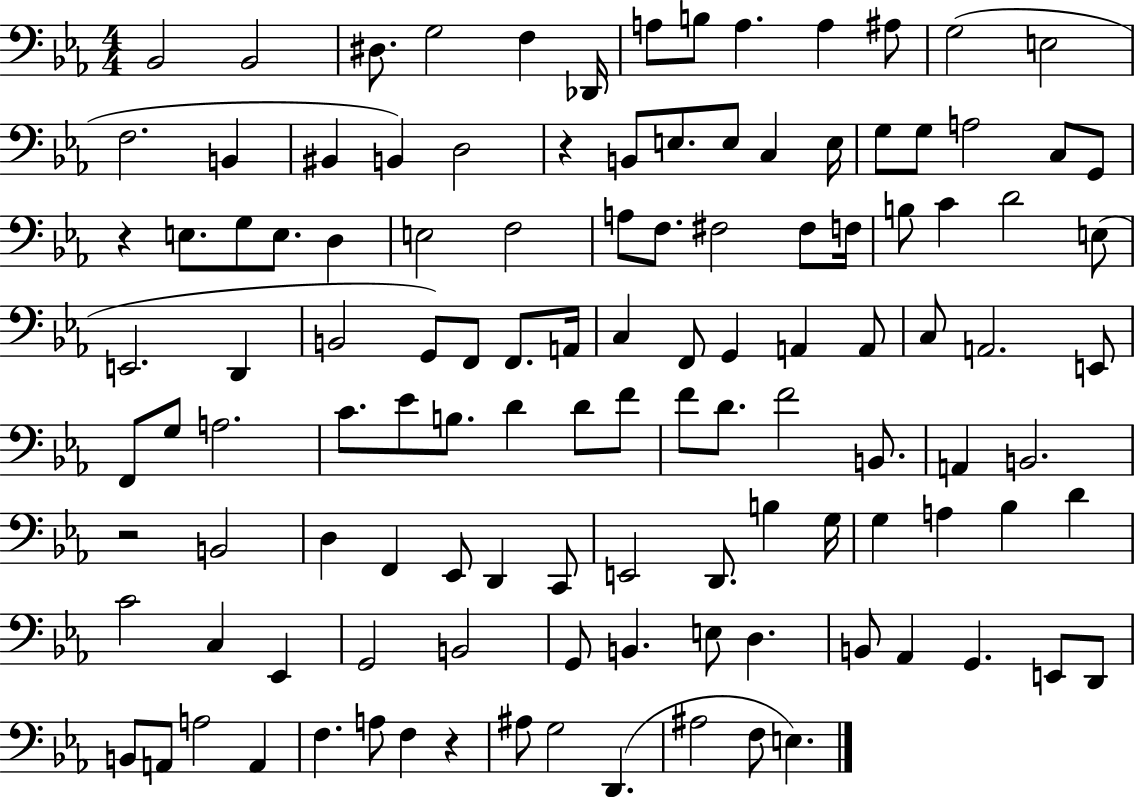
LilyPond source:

{
  \clef bass
  \numericTimeSignature
  \time 4/4
  \key ees \major
  bes,2 bes,2 | dis8. g2 f4 des,16 | a8 b8 a4. a4 ais8 | g2( e2 | \break f2. b,4 | bis,4 b,4) d2 | r4 b,8 e8. e8 c4 e16 | g8 g8 a2 c8 g,8 | \break r4 e8. g8 e8. d4 | e2 f2 | a8 f8. fis2 fis8 f16 | b8 c'4 d'2 e8( | \break e,2. d,4 | b,2 g,8) f,8 f,8. a,16 | c4 f,8 g,4 a,4 a,8 | c8 a,2. e,8 | \break f,8 g8 a2. | c'8. ees'8 b8. d'4 d'8 f'8 | f'8 d'8. f'2 b,8. | a,4 b,2. | \break r2 b,2 | d4 f,4 ees,8 d,4 c,8 | e,2 d,8. b4 g16 | g4 a4 bes4 d'4 | \break c'2 c4 ees,4 | g,2 b,2 | g,8 b,4. e8 d4. | b,8 aes,4 g,4. e,8 d,8 | \break b,8 a,8 a2 a,4 | f4. a8 f4 r4 | ais8 g2 d,4.( | ais2 f8 e4.) | \break \bar "|."
}